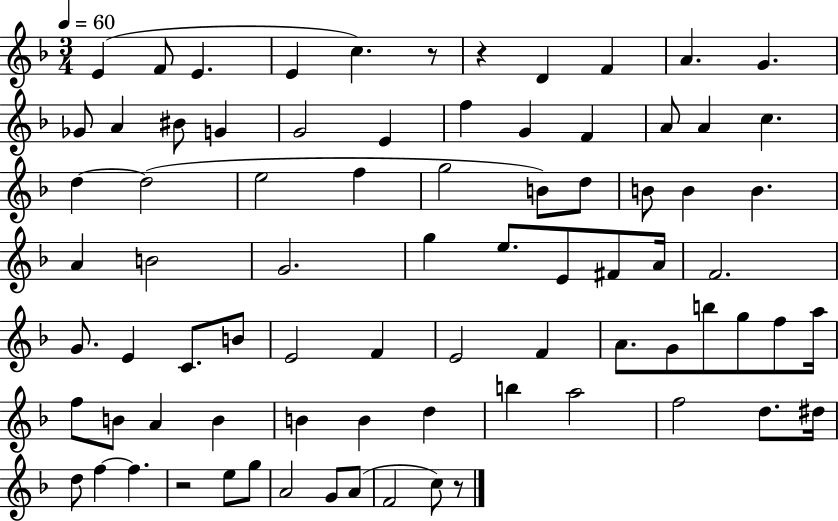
{
  \clef treble
  \numericTimeSignature
  \time 3/4
  \key f \major
  \tempo 4 = 60
  e'4( f'8 e'4. | e'4 c''4.) r8 | r4 d'4 f'4 | a'4. g'4. | \break ges'8 a'4 bis'8 g'4 | g'2 e'4 | f''4 g'4 f'4 | a'8 a'4 c''4. | \break d''4~ d''2( | e''2 f''4 | g''2 b'8) d''8 | b'8 b'4 b'4. | \break a'4 b'2 | g'2. | g''4 e''8. e'8 fis'8 a'16 | f'2. | \break g'8. e'4 c'8. b'8 | e'2 f'4 | e'2 f'4 | a'8. g'8 b''8 g''8 f''8 a''16 | \break f''8 b'8 a'4 b'4 | b'4 b'4 d''4 | b''4 a''2 | f''2 d''8. dis''16 | \break d''8 f''4~ f''4. | r2 e''8 g''8 | a'2 g'8 a'8( | f'2 c''8) r8 | \break \bar "|."
}